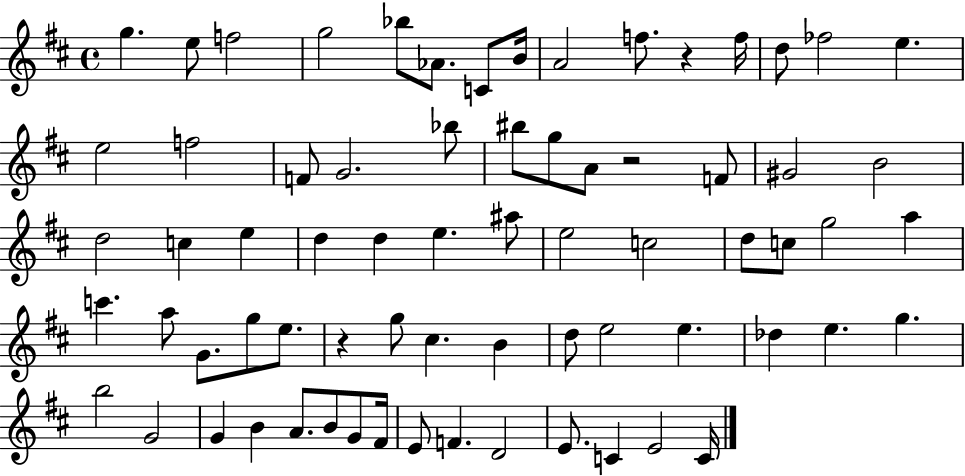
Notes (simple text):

G5/q. E5/e F5/h G5/h Bb5/e Ab4/e. C4/e B4/s A4/h F5/e. R/q F5/s D5/e Fb5/h E5/q. E5/h F5/h F4/e G4/h. Bb5/e B#5/e G5/e A4/e R/h F4/e G#4/h B4/h D5/h C5/q E5/q D5/q D5/q E5/q. A#5/e E5/h C5/h D5/e C5/e G5/h A5/q C6/q. A5/e G4/e. G5/e E5/e. R/q G5/e C#5/q. B4/q D5/e E5/h E5/q. Db5/q E5/q. G5/q. B5/h G4/h G4/q B4/q A4/e. B4/e G4/e F#4/s E4/e F4/q. D4/h E4/e. C4/q E4/h C4/s